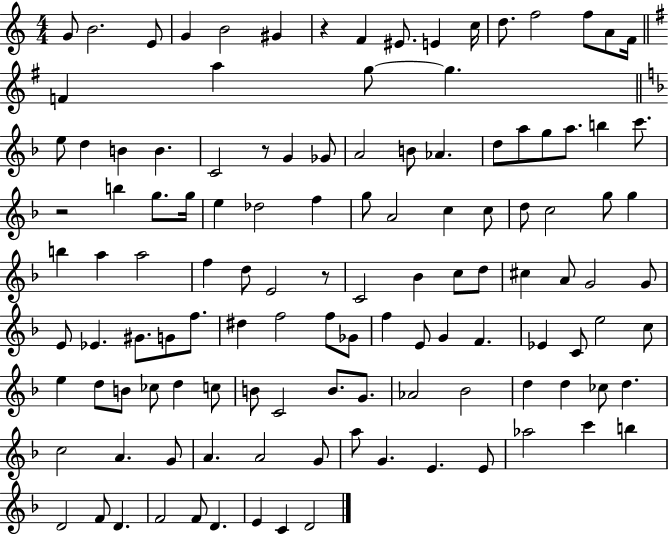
G4/e B4/h. E4/e G4/q B4/h G#4/q R/q F4/q E#4/e. E4/q C5/s D5/e. F5/h F5/e A4/e F4/s F4/q A5/q G5/e G5/q. E5/e D5/q B4/q B4/q. C4/h R/e G4/q Gb4/e A4/h B4/e Ab4/q. D5/e A5/e G5/e A5/e. B5/q C6/e. R/h B5/q G5/e. G5/s E5/q Db5/h F5/q G5/e A4/h C5/q C5/e D5/e C5/h G5/e G5/q B5/q A5/q A5/h F5/q D5/e E4/h R/e C4/h Bb4/q C5/e D5/e C#5/q A4/e G4/h G4/e E4/e Eb4/q. G#4/e. G4/e F5/e. D#5/q F5/h F5/e Gb4/e F5/q E4/e G4/q F4/q. Eb4/q C4/e E5/h C5/e E5/q D5/e B4/e Cb5/e D5/q C5/e B4/e C4/h B4/e. G4/e. Ab4/h Bb4/h D5/q D5/q Cb5/e D5/q. C5/h A4/q. G4/e A4/q. A4/h G4/e A5/e G4/q. E4/q. E4/e Ab5/h C6/q B5/q D4/h F4/e D4/q. F4/h F4/e D4/q. E4/q C4/q D4/h